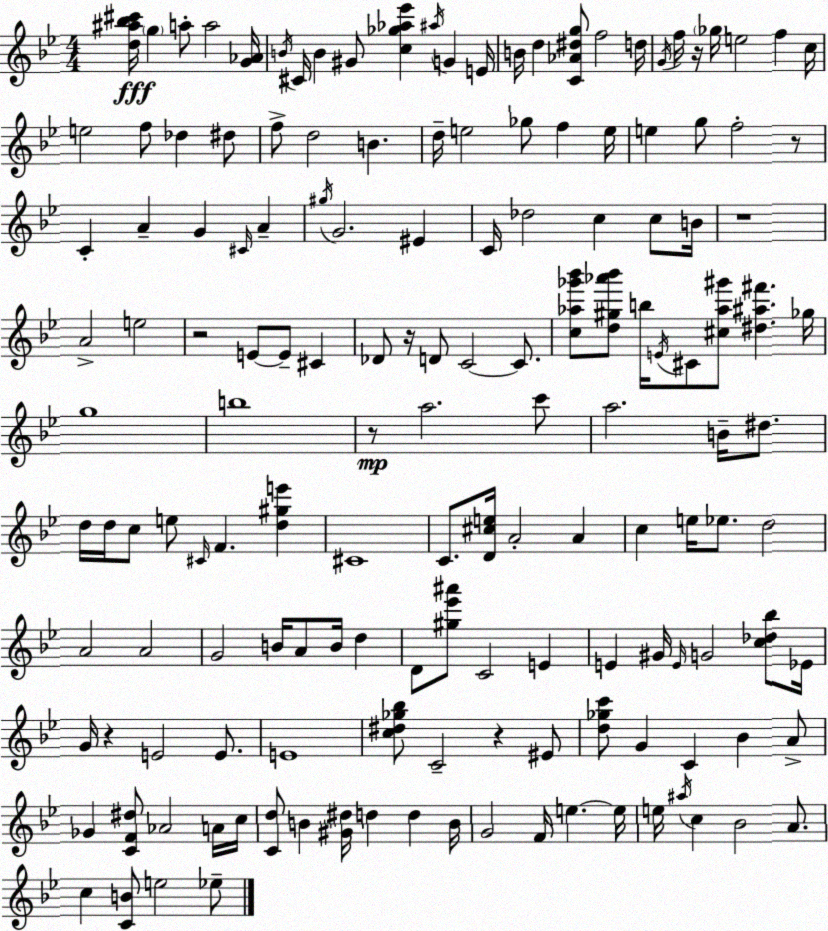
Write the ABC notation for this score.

X:1
T:
M:4/4
L:1/8
K:Bb
!fff![d^ab^c']/2 g2 .=a =a4 [G_A]/2 | {/=B/2} ^C/2 =B2 ^G [=c_g_ae']2 {/^a/2} =G2 =E/2 | =B/2 d2 [C_A^dg] f4 =d/2 | {/G/2} f/2 z/2 _g/2 =e4 f2 c/2 |
=e4 f _d2 ^d | !accent!f d4 =B3 | !tenuto!d/2 =e4 _g f2 =e/2 | =e2 g .f4 z |
.C2 !tenuto!A2 G2 {^C/2} !tenuto!A2 | {/^g/2} =G6 ^E2 | C/2 _d4 c2 c =B/2 | z8 |
!accent!A4 =e4 | z4 =E- !tenuto!=E ^C2 | _D z/2 =D C4- C3/2 | [c_a_g'b'] [d^g_a'b'] =b/2 {/=E/2} ^C [^c_a^g'] [^d^a^f']3 _g/2 |
g8 | =b8 | !mp!z a6 c' | a6 !tenuto!=B/2 ^d3/2 |
d/2 d/2 c =e {^C/2} F3 [d^g=e']2 | ^C8 | C3/2 [D^c=e]/2 .A4 A2 | c2 =e/2 _e3/2 d4 |
A4 A4 | G4 =B/2 A =B/2 d2 | D [^ge'^a'] C4 =E2 | =E2 ^G/2 {=E/2} =G4 [c_db] _E/2 |
G/2 z2 =E4 =E3/2 | =E8 | [c^d_gb] !tenuto!C4 z2 ^E | [d_gc'] =G2 C2 B2 !accent!A |
_G2 [CF^d] _A4 =A/2 c/2 | [Cd] =B2 [^G^d]/2 =d2 =d2 =B/2 | G4 F/2 =e3- =e/2 | =e/2 {/^a/2} c2 B4 =A3/2 |
c2 [C=B] =e4 !tenuto!_e |]